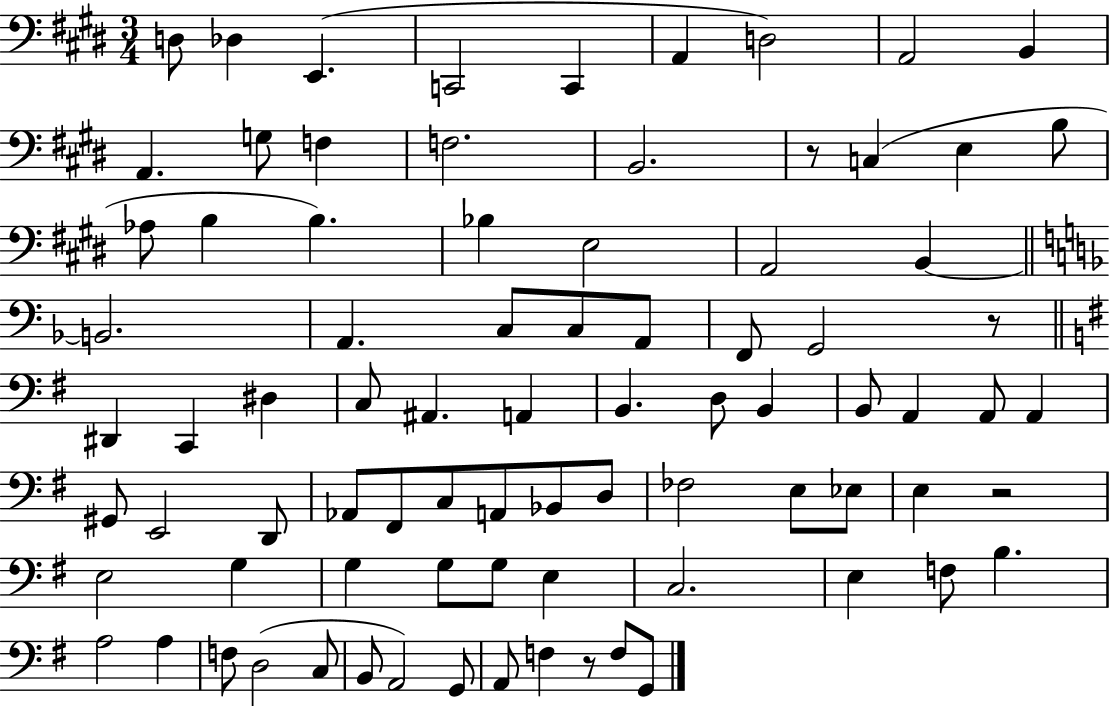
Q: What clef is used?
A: bass